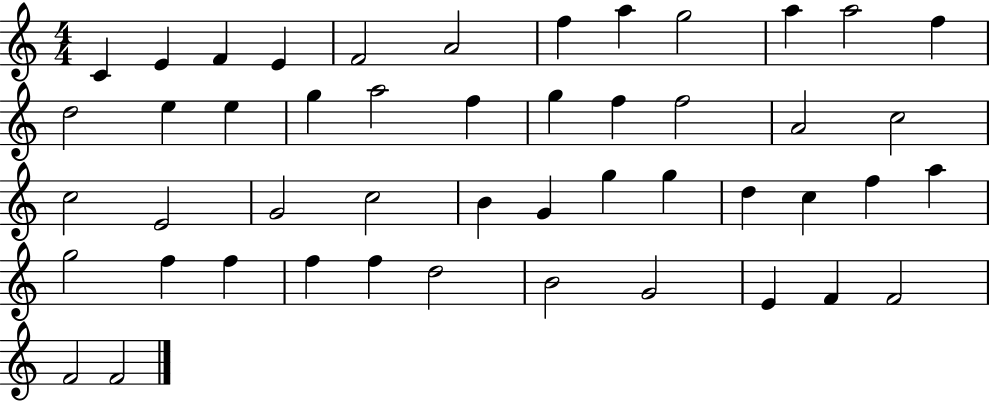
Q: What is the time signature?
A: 4/4